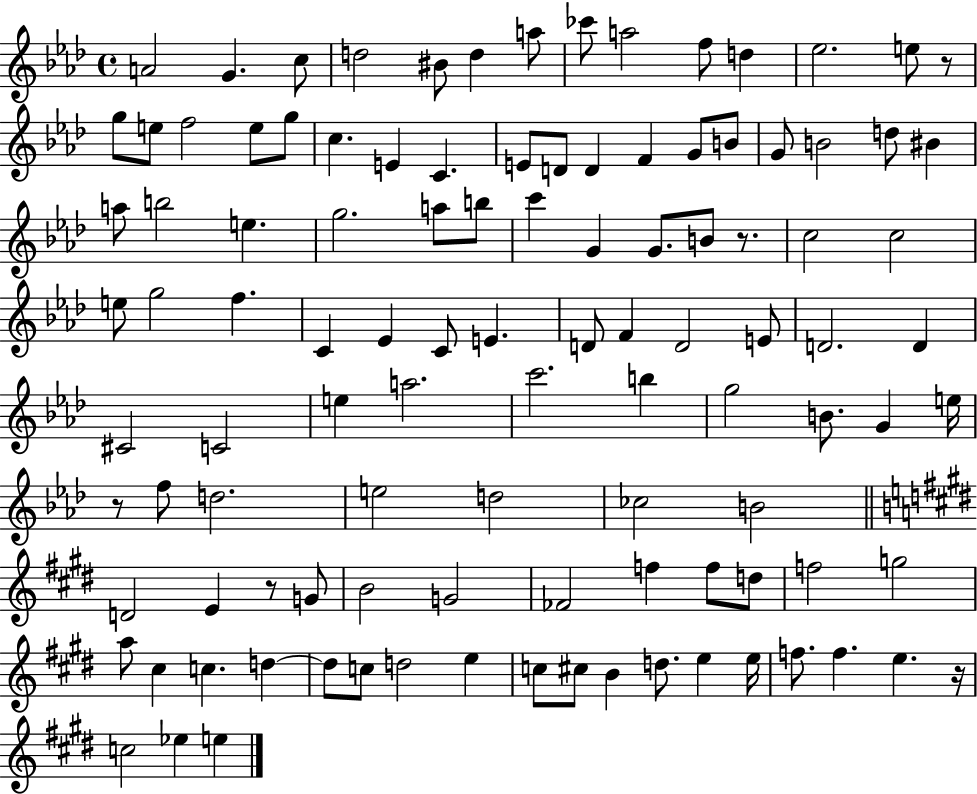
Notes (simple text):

A4/h G4/q. C5/e D5/h B#4/e D5/q A5/e Cb6/e A5/h F5/e D5/q Eb5/h. E5/e R/e G5/e E5/e F5/h E5/e G5/e C5/q. E4/q C4/q. E4/e D4/e D4/q F4/q G4/e B4/e G4/e B4/h D5/e B#4/q A5/e B5/h E5/q. G5/h. A5/e B5/e C6/q G4/q G4/e. B4/e R/e. C5/h C5/h E5/e G5/h F5/q. C4/q Eb4/q C4/e E4/q. D4/e F4/q D4/h E4/e D4/h. D4/q C#4/h C4/h E5/q A5/h. C6/h. B5/q G5/h B4/e. G4/q E5/s R/e F5/e D5/h. E5/h D5/h Cb5/h B4/h D4/h E4/q R/e G4/e B4/h G4/h Fb4/h F5/q F5/e D5/e F5/h G5/h A5/e C#5/q C5/q. D5/q D5/e C5/e D5/h E5/q C5/e C#5/e B4/q D5/e. E5/q E5/s F5/e. F5/q. E5/q. R/s C5/h Eb5/q E5/q